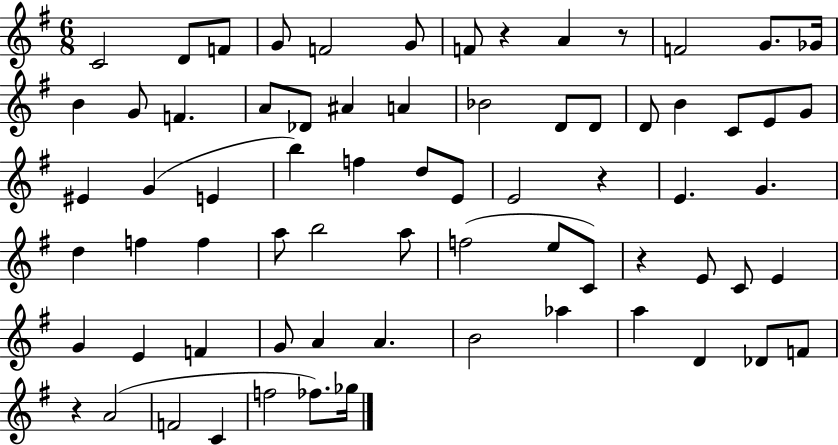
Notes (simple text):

C4/h D4/e F4/e G4/e F4/h G4/e F4/e R/q A4/q R/e F4/h G4/e. Gb4/s B4/q G4/e F4/q. A4/e Db4/e A#4/q A4/q Bb4/h D4/e D4/e D4/e B4/q C4/e E4/e G4/e E#4/q G4/q E4/q B5/q F5/q D5/e E4/e E4/h R/q E4/q. G4/q. D5/q F5/q F5/q A5/e B5/h A5/e F5/h E5/e C4/e R/q E4/e C4/e E4/q G4/q E4/q F4/q G4/e A4/q A4/q. B4/h Ab5/q A5/q D4/q Db4/e F4/e R/q A4/h F4/h C4/q F5/h Fb5/e. Gb5/s